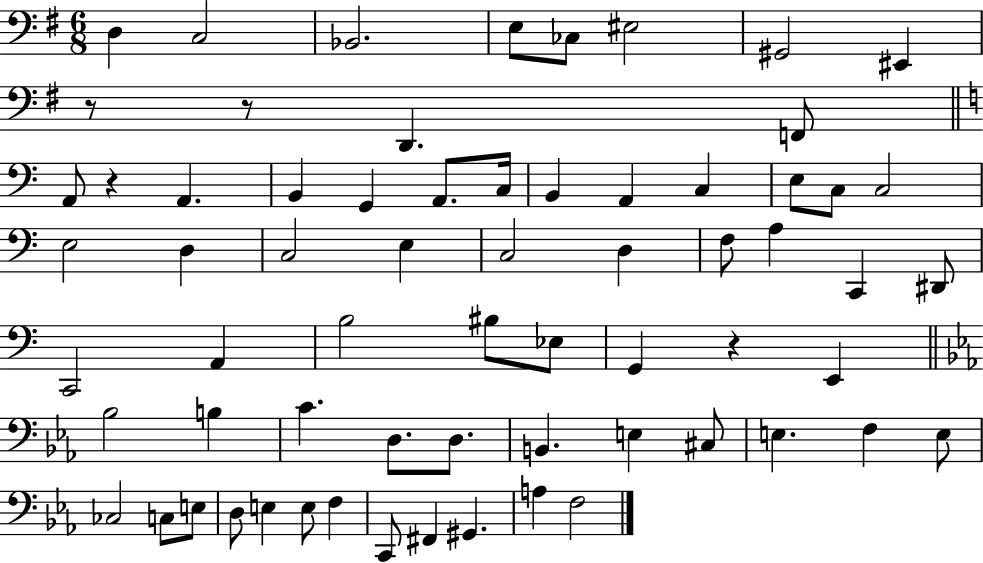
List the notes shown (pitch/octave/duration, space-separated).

D3/q C3/h Bb2/h. E3/e Cb3/e E#3/h G#2/h E#2/q R/e R/e D2/q. F2/e A2/e R/q A2/q. B2/q G2/q A2/e. C3/s B2/q A2/q C3/q E3/e C3/e C3/h E3/h D3/q C3/h E3/q C3/h D3/q F3/e A3/q C2/q D#2/e C2/h A2/q B3/h B#3/e Eb3/e G2/q R/q E2/q Bb3/h B3/q C4/q. D3/e. D3/e. B2/q. E3/q C#3/e E3/q. F3/q E3/e Cb3/h C3/e E3/e D3/e E3/q E3/e F3/q C2/e F#2/q G#2/q. A3/q F3/h